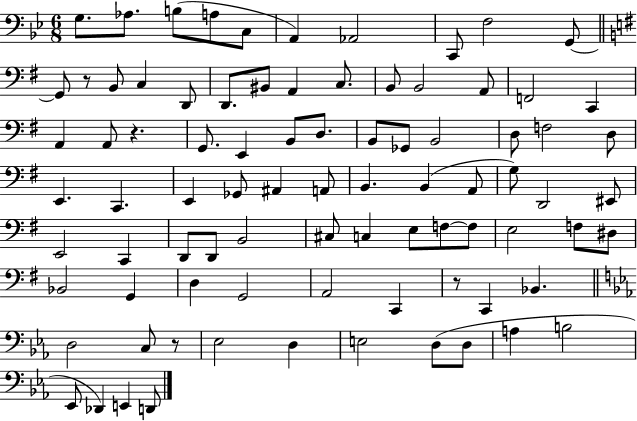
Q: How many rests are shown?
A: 4